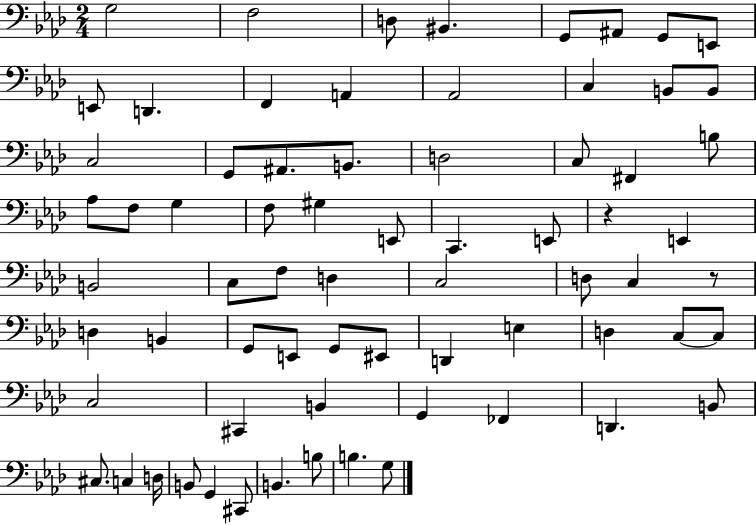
{
  \clef bass
  \numericTimeSignature
  \time 2/4
  \key aes \major
  g2 | f2 | d8 bis,4. | g,8 ais,8 g,8 e,8 | \break e,8 d,4. | f,4 a,4 | aes,2 | c4 b,8 b,8 | \break c2 | g,8 ais,8. b,8. | d2 | c8 fis,4 b8 | \break aes8 f8 g4 | f8 gis4 e,8 | c,4. e,8 | r4 e,4 | \break b,2 | c8 f8 d4 | c2 | d8 c4 r8 | \break d4 b,4 | g,8 e,8 g,8 eis,8 | d,4 e4 | d4 c8~ c8 | \break c2 | cis,4 b,4 | g,4 fes,4 | d,4. b,8 | \break cis8. c4 d16 | b,8 g,4 cis,8 | b,4. b8 | b4. g8 | \break \bar "|."
}